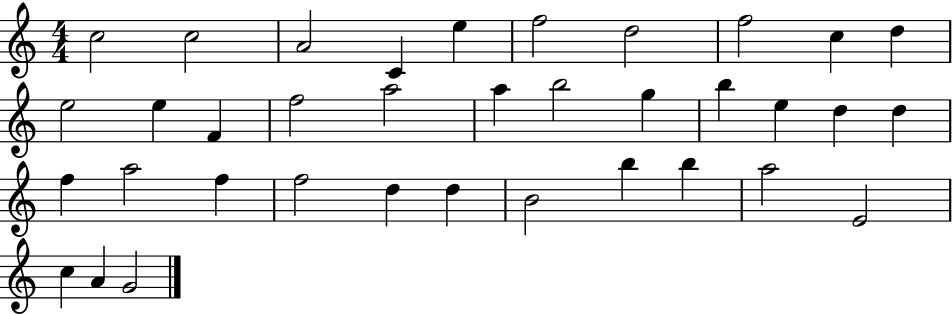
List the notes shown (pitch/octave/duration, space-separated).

C5/h C5/h A4/h C4/q E5/q F5/h D5/h F5/h C5/q D5/q E5/h E5/q F4/q F5/h A5/h A5/q B5/h G5/q B5/q E5/q D5/q D5/q F5/q A5/h F5/q F5/h D5/q D5/q B4/h B5/q B5/q A5/h E4/h C5/q A4/q G4/h